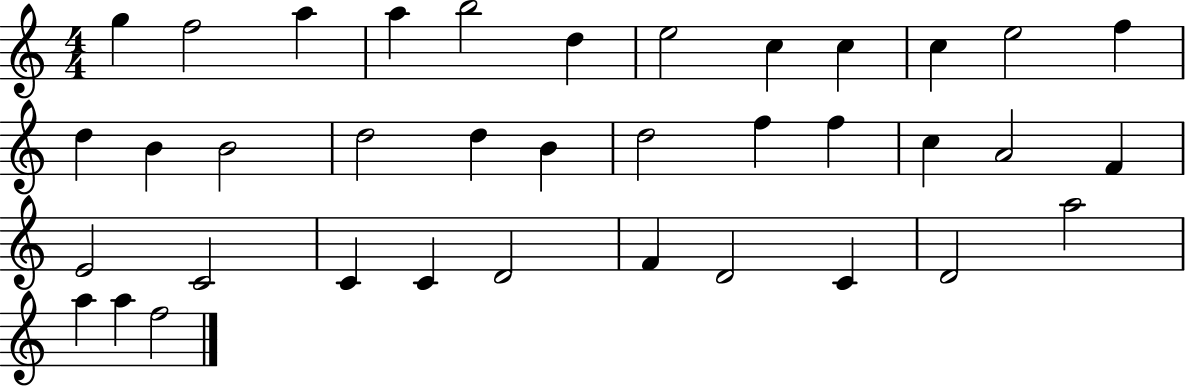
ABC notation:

X:1
T:
M:4/4
L:1/8
K:C
g2 f4 a2 | a2 b4 d2 | e4 c2 c2 | c2 e4 f2 |
d2 B2 B4 | d4 d2 B2 | d4 f2 f2 | c2 A4 F2 |
E4 C4 | C2 C2 D4 | F2 D4 C2 | D4 a4 |
a2 a2 f4 |]